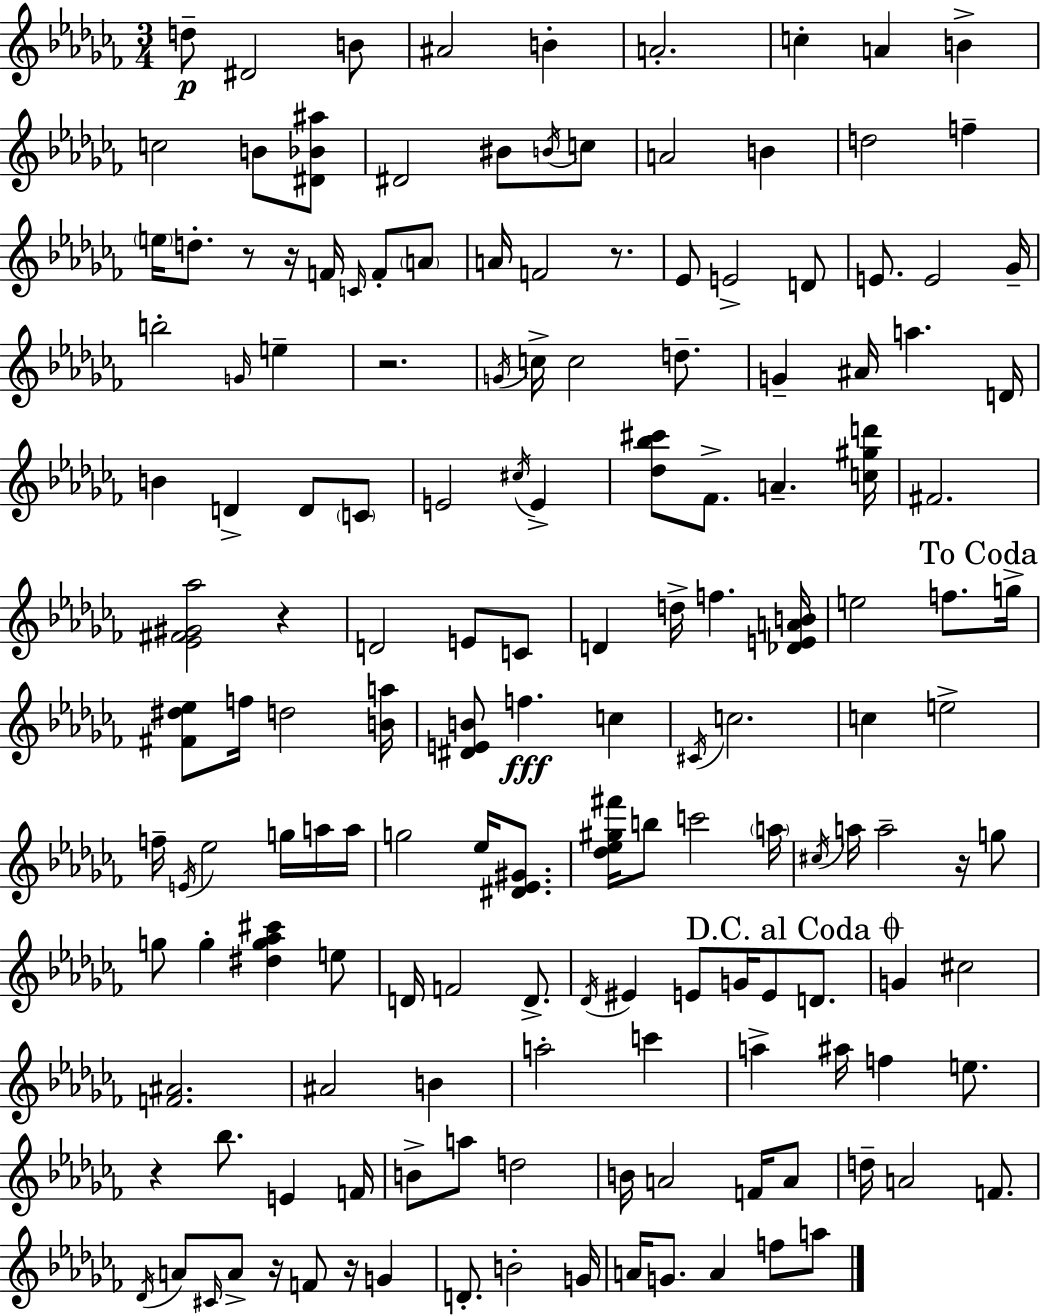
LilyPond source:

{
  \clef treble
  \numericTimeSignature
  \time 3/4
  \key aes \minor
  d''8--\p dis'2 b'8 | ais'2 b'4-. | a'2.-. | c''4-. a'4 b'4-> | \break c''2 b'8 <dis' bes' ais''>8 | dis'2 bis'8 \acciaccatura { b'16 } c''8 | a'2 b'4 | d''2 f''4-- | \break \parenthesize e''16 d''8.-. r8 r16 f'16 \grace { c'16 } f'8-. \parenthesize a'8 | a'16 f'2 r8. | ees'8 e'2-> d'8 | e'8. e'2 ges'16-- | \break b''2-. \grace { g'16 } e''4-- | r2. | \acciaccatura { g'16 } c''16-> c''2 d''8.-- | g'4-- ais'16 a''4. d'16 | \break b'4 d'4-> d'8 \parenthesize c'8 | e'2 \acciaccatura { cis''16 } e'4-> | <des'' bes'' cis'''>8 fes'8.-> a'4.-- <c'' gis'' d'''>16 | fis'2. | \break <ees' fis' gis' aes''>2 r4 | d'2 e'8 c'8 | d'4 d''16-> f''4. <des' e' a' b'>16 | e''2 f''8. g''16-> | \break \once \override Score.RehearsalMark.break-visibility = #begin-of-line-invisible \once \override Score.RehearsalMark.self-alignment-X = #RIGHT \mark "To Coda" <fis' dis'' ees''>8 f''16 d''2 <b' a''>16 | <dis' e' b'>8 f''4.\fff c''4 | \acciaccatura { cis'16 } c''2. | c''4 e''2-> | \break f''16-- \acciaccatura { e'16 } ees''2 g''16 a''16 a''16 | g''2 ees''16 <dis' ees' gis'>8. | <des'' ees'' gis'' fis'''>16 b''8 c'''2 \parenthesize a''16 | \acciaccatura { cis''16 } a''16 a''2-- r16 g''8 | \break g''8 g''4-. <dis'' g'' aes'' cis'''>4 e''8 | d'16 f'2 d'8.-> | \acciaccatura { des'16 } eis'4 e'8 g'16 e'8 d'8. | \once \override Score.RehearsalMark.break-visibility = #begin-of-line-invisible \once \override Score.RehearsalMark.self-alignment-X = #RIGHT \mark "D.C. al Coda" <>^\markup { \musicglyph "scripts.coda" } g'4 cis''2 | \break <f' ais'>2. | ais'2 b'4 | a''2-. c'''4 | a''4-> ais''16 f''4 e''8. | \break r4 bes''8. e'4 f'16 | b'8-> a''8 d''2 | b'16 a'2 f'16 a'8 | d''16-- a'2 f'8. | \break \acciaccatura { des'16 } a'8 \grace { cis'16 } a'8-> r16 f'8 r16 g'4 | d'8.-. b'2-. g'16 | a'16 g'8. a'4 f''8 a''8 | \bar "|."
}